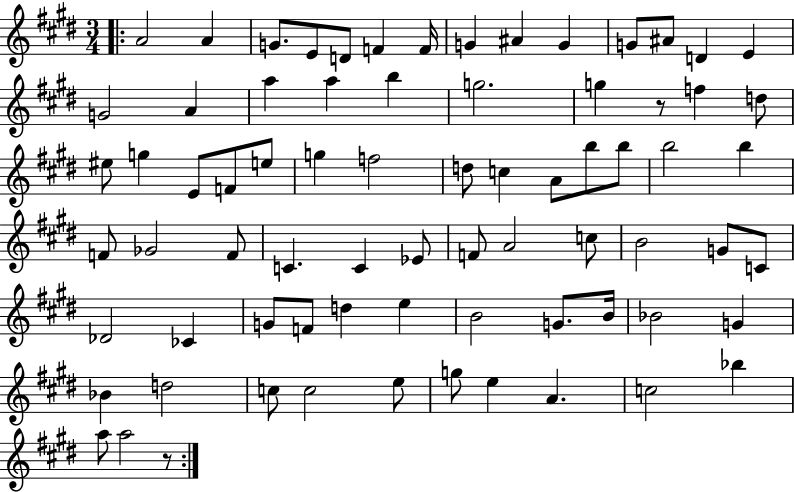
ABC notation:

X:1
T:
M:3/4
L:1/8
K:E
|: A4 A2 | =G3/2 E =D =F2 =F/2 | =G2 ^A2 =G2 | =G ^A =D2 E2 |
=G4 A2 | a2 a2 b2 | =g6 | =g2 z =f2 =d |
^e =g2 =E =F =e | =g2 =f4 | =d =c2 A b b | b4 b2 |
=F _G4 =F | =C3 =C2 _E | =F A4 =c | B4 =G =C |
_D4 _C2 | =G =F =d2 e2 | B4 =G3/2 B/2 | _B4 =G2 |
_B2 =d4 | =c =c4 e | =g e2 A3 | =c4 _b2 |
a a4 z :|